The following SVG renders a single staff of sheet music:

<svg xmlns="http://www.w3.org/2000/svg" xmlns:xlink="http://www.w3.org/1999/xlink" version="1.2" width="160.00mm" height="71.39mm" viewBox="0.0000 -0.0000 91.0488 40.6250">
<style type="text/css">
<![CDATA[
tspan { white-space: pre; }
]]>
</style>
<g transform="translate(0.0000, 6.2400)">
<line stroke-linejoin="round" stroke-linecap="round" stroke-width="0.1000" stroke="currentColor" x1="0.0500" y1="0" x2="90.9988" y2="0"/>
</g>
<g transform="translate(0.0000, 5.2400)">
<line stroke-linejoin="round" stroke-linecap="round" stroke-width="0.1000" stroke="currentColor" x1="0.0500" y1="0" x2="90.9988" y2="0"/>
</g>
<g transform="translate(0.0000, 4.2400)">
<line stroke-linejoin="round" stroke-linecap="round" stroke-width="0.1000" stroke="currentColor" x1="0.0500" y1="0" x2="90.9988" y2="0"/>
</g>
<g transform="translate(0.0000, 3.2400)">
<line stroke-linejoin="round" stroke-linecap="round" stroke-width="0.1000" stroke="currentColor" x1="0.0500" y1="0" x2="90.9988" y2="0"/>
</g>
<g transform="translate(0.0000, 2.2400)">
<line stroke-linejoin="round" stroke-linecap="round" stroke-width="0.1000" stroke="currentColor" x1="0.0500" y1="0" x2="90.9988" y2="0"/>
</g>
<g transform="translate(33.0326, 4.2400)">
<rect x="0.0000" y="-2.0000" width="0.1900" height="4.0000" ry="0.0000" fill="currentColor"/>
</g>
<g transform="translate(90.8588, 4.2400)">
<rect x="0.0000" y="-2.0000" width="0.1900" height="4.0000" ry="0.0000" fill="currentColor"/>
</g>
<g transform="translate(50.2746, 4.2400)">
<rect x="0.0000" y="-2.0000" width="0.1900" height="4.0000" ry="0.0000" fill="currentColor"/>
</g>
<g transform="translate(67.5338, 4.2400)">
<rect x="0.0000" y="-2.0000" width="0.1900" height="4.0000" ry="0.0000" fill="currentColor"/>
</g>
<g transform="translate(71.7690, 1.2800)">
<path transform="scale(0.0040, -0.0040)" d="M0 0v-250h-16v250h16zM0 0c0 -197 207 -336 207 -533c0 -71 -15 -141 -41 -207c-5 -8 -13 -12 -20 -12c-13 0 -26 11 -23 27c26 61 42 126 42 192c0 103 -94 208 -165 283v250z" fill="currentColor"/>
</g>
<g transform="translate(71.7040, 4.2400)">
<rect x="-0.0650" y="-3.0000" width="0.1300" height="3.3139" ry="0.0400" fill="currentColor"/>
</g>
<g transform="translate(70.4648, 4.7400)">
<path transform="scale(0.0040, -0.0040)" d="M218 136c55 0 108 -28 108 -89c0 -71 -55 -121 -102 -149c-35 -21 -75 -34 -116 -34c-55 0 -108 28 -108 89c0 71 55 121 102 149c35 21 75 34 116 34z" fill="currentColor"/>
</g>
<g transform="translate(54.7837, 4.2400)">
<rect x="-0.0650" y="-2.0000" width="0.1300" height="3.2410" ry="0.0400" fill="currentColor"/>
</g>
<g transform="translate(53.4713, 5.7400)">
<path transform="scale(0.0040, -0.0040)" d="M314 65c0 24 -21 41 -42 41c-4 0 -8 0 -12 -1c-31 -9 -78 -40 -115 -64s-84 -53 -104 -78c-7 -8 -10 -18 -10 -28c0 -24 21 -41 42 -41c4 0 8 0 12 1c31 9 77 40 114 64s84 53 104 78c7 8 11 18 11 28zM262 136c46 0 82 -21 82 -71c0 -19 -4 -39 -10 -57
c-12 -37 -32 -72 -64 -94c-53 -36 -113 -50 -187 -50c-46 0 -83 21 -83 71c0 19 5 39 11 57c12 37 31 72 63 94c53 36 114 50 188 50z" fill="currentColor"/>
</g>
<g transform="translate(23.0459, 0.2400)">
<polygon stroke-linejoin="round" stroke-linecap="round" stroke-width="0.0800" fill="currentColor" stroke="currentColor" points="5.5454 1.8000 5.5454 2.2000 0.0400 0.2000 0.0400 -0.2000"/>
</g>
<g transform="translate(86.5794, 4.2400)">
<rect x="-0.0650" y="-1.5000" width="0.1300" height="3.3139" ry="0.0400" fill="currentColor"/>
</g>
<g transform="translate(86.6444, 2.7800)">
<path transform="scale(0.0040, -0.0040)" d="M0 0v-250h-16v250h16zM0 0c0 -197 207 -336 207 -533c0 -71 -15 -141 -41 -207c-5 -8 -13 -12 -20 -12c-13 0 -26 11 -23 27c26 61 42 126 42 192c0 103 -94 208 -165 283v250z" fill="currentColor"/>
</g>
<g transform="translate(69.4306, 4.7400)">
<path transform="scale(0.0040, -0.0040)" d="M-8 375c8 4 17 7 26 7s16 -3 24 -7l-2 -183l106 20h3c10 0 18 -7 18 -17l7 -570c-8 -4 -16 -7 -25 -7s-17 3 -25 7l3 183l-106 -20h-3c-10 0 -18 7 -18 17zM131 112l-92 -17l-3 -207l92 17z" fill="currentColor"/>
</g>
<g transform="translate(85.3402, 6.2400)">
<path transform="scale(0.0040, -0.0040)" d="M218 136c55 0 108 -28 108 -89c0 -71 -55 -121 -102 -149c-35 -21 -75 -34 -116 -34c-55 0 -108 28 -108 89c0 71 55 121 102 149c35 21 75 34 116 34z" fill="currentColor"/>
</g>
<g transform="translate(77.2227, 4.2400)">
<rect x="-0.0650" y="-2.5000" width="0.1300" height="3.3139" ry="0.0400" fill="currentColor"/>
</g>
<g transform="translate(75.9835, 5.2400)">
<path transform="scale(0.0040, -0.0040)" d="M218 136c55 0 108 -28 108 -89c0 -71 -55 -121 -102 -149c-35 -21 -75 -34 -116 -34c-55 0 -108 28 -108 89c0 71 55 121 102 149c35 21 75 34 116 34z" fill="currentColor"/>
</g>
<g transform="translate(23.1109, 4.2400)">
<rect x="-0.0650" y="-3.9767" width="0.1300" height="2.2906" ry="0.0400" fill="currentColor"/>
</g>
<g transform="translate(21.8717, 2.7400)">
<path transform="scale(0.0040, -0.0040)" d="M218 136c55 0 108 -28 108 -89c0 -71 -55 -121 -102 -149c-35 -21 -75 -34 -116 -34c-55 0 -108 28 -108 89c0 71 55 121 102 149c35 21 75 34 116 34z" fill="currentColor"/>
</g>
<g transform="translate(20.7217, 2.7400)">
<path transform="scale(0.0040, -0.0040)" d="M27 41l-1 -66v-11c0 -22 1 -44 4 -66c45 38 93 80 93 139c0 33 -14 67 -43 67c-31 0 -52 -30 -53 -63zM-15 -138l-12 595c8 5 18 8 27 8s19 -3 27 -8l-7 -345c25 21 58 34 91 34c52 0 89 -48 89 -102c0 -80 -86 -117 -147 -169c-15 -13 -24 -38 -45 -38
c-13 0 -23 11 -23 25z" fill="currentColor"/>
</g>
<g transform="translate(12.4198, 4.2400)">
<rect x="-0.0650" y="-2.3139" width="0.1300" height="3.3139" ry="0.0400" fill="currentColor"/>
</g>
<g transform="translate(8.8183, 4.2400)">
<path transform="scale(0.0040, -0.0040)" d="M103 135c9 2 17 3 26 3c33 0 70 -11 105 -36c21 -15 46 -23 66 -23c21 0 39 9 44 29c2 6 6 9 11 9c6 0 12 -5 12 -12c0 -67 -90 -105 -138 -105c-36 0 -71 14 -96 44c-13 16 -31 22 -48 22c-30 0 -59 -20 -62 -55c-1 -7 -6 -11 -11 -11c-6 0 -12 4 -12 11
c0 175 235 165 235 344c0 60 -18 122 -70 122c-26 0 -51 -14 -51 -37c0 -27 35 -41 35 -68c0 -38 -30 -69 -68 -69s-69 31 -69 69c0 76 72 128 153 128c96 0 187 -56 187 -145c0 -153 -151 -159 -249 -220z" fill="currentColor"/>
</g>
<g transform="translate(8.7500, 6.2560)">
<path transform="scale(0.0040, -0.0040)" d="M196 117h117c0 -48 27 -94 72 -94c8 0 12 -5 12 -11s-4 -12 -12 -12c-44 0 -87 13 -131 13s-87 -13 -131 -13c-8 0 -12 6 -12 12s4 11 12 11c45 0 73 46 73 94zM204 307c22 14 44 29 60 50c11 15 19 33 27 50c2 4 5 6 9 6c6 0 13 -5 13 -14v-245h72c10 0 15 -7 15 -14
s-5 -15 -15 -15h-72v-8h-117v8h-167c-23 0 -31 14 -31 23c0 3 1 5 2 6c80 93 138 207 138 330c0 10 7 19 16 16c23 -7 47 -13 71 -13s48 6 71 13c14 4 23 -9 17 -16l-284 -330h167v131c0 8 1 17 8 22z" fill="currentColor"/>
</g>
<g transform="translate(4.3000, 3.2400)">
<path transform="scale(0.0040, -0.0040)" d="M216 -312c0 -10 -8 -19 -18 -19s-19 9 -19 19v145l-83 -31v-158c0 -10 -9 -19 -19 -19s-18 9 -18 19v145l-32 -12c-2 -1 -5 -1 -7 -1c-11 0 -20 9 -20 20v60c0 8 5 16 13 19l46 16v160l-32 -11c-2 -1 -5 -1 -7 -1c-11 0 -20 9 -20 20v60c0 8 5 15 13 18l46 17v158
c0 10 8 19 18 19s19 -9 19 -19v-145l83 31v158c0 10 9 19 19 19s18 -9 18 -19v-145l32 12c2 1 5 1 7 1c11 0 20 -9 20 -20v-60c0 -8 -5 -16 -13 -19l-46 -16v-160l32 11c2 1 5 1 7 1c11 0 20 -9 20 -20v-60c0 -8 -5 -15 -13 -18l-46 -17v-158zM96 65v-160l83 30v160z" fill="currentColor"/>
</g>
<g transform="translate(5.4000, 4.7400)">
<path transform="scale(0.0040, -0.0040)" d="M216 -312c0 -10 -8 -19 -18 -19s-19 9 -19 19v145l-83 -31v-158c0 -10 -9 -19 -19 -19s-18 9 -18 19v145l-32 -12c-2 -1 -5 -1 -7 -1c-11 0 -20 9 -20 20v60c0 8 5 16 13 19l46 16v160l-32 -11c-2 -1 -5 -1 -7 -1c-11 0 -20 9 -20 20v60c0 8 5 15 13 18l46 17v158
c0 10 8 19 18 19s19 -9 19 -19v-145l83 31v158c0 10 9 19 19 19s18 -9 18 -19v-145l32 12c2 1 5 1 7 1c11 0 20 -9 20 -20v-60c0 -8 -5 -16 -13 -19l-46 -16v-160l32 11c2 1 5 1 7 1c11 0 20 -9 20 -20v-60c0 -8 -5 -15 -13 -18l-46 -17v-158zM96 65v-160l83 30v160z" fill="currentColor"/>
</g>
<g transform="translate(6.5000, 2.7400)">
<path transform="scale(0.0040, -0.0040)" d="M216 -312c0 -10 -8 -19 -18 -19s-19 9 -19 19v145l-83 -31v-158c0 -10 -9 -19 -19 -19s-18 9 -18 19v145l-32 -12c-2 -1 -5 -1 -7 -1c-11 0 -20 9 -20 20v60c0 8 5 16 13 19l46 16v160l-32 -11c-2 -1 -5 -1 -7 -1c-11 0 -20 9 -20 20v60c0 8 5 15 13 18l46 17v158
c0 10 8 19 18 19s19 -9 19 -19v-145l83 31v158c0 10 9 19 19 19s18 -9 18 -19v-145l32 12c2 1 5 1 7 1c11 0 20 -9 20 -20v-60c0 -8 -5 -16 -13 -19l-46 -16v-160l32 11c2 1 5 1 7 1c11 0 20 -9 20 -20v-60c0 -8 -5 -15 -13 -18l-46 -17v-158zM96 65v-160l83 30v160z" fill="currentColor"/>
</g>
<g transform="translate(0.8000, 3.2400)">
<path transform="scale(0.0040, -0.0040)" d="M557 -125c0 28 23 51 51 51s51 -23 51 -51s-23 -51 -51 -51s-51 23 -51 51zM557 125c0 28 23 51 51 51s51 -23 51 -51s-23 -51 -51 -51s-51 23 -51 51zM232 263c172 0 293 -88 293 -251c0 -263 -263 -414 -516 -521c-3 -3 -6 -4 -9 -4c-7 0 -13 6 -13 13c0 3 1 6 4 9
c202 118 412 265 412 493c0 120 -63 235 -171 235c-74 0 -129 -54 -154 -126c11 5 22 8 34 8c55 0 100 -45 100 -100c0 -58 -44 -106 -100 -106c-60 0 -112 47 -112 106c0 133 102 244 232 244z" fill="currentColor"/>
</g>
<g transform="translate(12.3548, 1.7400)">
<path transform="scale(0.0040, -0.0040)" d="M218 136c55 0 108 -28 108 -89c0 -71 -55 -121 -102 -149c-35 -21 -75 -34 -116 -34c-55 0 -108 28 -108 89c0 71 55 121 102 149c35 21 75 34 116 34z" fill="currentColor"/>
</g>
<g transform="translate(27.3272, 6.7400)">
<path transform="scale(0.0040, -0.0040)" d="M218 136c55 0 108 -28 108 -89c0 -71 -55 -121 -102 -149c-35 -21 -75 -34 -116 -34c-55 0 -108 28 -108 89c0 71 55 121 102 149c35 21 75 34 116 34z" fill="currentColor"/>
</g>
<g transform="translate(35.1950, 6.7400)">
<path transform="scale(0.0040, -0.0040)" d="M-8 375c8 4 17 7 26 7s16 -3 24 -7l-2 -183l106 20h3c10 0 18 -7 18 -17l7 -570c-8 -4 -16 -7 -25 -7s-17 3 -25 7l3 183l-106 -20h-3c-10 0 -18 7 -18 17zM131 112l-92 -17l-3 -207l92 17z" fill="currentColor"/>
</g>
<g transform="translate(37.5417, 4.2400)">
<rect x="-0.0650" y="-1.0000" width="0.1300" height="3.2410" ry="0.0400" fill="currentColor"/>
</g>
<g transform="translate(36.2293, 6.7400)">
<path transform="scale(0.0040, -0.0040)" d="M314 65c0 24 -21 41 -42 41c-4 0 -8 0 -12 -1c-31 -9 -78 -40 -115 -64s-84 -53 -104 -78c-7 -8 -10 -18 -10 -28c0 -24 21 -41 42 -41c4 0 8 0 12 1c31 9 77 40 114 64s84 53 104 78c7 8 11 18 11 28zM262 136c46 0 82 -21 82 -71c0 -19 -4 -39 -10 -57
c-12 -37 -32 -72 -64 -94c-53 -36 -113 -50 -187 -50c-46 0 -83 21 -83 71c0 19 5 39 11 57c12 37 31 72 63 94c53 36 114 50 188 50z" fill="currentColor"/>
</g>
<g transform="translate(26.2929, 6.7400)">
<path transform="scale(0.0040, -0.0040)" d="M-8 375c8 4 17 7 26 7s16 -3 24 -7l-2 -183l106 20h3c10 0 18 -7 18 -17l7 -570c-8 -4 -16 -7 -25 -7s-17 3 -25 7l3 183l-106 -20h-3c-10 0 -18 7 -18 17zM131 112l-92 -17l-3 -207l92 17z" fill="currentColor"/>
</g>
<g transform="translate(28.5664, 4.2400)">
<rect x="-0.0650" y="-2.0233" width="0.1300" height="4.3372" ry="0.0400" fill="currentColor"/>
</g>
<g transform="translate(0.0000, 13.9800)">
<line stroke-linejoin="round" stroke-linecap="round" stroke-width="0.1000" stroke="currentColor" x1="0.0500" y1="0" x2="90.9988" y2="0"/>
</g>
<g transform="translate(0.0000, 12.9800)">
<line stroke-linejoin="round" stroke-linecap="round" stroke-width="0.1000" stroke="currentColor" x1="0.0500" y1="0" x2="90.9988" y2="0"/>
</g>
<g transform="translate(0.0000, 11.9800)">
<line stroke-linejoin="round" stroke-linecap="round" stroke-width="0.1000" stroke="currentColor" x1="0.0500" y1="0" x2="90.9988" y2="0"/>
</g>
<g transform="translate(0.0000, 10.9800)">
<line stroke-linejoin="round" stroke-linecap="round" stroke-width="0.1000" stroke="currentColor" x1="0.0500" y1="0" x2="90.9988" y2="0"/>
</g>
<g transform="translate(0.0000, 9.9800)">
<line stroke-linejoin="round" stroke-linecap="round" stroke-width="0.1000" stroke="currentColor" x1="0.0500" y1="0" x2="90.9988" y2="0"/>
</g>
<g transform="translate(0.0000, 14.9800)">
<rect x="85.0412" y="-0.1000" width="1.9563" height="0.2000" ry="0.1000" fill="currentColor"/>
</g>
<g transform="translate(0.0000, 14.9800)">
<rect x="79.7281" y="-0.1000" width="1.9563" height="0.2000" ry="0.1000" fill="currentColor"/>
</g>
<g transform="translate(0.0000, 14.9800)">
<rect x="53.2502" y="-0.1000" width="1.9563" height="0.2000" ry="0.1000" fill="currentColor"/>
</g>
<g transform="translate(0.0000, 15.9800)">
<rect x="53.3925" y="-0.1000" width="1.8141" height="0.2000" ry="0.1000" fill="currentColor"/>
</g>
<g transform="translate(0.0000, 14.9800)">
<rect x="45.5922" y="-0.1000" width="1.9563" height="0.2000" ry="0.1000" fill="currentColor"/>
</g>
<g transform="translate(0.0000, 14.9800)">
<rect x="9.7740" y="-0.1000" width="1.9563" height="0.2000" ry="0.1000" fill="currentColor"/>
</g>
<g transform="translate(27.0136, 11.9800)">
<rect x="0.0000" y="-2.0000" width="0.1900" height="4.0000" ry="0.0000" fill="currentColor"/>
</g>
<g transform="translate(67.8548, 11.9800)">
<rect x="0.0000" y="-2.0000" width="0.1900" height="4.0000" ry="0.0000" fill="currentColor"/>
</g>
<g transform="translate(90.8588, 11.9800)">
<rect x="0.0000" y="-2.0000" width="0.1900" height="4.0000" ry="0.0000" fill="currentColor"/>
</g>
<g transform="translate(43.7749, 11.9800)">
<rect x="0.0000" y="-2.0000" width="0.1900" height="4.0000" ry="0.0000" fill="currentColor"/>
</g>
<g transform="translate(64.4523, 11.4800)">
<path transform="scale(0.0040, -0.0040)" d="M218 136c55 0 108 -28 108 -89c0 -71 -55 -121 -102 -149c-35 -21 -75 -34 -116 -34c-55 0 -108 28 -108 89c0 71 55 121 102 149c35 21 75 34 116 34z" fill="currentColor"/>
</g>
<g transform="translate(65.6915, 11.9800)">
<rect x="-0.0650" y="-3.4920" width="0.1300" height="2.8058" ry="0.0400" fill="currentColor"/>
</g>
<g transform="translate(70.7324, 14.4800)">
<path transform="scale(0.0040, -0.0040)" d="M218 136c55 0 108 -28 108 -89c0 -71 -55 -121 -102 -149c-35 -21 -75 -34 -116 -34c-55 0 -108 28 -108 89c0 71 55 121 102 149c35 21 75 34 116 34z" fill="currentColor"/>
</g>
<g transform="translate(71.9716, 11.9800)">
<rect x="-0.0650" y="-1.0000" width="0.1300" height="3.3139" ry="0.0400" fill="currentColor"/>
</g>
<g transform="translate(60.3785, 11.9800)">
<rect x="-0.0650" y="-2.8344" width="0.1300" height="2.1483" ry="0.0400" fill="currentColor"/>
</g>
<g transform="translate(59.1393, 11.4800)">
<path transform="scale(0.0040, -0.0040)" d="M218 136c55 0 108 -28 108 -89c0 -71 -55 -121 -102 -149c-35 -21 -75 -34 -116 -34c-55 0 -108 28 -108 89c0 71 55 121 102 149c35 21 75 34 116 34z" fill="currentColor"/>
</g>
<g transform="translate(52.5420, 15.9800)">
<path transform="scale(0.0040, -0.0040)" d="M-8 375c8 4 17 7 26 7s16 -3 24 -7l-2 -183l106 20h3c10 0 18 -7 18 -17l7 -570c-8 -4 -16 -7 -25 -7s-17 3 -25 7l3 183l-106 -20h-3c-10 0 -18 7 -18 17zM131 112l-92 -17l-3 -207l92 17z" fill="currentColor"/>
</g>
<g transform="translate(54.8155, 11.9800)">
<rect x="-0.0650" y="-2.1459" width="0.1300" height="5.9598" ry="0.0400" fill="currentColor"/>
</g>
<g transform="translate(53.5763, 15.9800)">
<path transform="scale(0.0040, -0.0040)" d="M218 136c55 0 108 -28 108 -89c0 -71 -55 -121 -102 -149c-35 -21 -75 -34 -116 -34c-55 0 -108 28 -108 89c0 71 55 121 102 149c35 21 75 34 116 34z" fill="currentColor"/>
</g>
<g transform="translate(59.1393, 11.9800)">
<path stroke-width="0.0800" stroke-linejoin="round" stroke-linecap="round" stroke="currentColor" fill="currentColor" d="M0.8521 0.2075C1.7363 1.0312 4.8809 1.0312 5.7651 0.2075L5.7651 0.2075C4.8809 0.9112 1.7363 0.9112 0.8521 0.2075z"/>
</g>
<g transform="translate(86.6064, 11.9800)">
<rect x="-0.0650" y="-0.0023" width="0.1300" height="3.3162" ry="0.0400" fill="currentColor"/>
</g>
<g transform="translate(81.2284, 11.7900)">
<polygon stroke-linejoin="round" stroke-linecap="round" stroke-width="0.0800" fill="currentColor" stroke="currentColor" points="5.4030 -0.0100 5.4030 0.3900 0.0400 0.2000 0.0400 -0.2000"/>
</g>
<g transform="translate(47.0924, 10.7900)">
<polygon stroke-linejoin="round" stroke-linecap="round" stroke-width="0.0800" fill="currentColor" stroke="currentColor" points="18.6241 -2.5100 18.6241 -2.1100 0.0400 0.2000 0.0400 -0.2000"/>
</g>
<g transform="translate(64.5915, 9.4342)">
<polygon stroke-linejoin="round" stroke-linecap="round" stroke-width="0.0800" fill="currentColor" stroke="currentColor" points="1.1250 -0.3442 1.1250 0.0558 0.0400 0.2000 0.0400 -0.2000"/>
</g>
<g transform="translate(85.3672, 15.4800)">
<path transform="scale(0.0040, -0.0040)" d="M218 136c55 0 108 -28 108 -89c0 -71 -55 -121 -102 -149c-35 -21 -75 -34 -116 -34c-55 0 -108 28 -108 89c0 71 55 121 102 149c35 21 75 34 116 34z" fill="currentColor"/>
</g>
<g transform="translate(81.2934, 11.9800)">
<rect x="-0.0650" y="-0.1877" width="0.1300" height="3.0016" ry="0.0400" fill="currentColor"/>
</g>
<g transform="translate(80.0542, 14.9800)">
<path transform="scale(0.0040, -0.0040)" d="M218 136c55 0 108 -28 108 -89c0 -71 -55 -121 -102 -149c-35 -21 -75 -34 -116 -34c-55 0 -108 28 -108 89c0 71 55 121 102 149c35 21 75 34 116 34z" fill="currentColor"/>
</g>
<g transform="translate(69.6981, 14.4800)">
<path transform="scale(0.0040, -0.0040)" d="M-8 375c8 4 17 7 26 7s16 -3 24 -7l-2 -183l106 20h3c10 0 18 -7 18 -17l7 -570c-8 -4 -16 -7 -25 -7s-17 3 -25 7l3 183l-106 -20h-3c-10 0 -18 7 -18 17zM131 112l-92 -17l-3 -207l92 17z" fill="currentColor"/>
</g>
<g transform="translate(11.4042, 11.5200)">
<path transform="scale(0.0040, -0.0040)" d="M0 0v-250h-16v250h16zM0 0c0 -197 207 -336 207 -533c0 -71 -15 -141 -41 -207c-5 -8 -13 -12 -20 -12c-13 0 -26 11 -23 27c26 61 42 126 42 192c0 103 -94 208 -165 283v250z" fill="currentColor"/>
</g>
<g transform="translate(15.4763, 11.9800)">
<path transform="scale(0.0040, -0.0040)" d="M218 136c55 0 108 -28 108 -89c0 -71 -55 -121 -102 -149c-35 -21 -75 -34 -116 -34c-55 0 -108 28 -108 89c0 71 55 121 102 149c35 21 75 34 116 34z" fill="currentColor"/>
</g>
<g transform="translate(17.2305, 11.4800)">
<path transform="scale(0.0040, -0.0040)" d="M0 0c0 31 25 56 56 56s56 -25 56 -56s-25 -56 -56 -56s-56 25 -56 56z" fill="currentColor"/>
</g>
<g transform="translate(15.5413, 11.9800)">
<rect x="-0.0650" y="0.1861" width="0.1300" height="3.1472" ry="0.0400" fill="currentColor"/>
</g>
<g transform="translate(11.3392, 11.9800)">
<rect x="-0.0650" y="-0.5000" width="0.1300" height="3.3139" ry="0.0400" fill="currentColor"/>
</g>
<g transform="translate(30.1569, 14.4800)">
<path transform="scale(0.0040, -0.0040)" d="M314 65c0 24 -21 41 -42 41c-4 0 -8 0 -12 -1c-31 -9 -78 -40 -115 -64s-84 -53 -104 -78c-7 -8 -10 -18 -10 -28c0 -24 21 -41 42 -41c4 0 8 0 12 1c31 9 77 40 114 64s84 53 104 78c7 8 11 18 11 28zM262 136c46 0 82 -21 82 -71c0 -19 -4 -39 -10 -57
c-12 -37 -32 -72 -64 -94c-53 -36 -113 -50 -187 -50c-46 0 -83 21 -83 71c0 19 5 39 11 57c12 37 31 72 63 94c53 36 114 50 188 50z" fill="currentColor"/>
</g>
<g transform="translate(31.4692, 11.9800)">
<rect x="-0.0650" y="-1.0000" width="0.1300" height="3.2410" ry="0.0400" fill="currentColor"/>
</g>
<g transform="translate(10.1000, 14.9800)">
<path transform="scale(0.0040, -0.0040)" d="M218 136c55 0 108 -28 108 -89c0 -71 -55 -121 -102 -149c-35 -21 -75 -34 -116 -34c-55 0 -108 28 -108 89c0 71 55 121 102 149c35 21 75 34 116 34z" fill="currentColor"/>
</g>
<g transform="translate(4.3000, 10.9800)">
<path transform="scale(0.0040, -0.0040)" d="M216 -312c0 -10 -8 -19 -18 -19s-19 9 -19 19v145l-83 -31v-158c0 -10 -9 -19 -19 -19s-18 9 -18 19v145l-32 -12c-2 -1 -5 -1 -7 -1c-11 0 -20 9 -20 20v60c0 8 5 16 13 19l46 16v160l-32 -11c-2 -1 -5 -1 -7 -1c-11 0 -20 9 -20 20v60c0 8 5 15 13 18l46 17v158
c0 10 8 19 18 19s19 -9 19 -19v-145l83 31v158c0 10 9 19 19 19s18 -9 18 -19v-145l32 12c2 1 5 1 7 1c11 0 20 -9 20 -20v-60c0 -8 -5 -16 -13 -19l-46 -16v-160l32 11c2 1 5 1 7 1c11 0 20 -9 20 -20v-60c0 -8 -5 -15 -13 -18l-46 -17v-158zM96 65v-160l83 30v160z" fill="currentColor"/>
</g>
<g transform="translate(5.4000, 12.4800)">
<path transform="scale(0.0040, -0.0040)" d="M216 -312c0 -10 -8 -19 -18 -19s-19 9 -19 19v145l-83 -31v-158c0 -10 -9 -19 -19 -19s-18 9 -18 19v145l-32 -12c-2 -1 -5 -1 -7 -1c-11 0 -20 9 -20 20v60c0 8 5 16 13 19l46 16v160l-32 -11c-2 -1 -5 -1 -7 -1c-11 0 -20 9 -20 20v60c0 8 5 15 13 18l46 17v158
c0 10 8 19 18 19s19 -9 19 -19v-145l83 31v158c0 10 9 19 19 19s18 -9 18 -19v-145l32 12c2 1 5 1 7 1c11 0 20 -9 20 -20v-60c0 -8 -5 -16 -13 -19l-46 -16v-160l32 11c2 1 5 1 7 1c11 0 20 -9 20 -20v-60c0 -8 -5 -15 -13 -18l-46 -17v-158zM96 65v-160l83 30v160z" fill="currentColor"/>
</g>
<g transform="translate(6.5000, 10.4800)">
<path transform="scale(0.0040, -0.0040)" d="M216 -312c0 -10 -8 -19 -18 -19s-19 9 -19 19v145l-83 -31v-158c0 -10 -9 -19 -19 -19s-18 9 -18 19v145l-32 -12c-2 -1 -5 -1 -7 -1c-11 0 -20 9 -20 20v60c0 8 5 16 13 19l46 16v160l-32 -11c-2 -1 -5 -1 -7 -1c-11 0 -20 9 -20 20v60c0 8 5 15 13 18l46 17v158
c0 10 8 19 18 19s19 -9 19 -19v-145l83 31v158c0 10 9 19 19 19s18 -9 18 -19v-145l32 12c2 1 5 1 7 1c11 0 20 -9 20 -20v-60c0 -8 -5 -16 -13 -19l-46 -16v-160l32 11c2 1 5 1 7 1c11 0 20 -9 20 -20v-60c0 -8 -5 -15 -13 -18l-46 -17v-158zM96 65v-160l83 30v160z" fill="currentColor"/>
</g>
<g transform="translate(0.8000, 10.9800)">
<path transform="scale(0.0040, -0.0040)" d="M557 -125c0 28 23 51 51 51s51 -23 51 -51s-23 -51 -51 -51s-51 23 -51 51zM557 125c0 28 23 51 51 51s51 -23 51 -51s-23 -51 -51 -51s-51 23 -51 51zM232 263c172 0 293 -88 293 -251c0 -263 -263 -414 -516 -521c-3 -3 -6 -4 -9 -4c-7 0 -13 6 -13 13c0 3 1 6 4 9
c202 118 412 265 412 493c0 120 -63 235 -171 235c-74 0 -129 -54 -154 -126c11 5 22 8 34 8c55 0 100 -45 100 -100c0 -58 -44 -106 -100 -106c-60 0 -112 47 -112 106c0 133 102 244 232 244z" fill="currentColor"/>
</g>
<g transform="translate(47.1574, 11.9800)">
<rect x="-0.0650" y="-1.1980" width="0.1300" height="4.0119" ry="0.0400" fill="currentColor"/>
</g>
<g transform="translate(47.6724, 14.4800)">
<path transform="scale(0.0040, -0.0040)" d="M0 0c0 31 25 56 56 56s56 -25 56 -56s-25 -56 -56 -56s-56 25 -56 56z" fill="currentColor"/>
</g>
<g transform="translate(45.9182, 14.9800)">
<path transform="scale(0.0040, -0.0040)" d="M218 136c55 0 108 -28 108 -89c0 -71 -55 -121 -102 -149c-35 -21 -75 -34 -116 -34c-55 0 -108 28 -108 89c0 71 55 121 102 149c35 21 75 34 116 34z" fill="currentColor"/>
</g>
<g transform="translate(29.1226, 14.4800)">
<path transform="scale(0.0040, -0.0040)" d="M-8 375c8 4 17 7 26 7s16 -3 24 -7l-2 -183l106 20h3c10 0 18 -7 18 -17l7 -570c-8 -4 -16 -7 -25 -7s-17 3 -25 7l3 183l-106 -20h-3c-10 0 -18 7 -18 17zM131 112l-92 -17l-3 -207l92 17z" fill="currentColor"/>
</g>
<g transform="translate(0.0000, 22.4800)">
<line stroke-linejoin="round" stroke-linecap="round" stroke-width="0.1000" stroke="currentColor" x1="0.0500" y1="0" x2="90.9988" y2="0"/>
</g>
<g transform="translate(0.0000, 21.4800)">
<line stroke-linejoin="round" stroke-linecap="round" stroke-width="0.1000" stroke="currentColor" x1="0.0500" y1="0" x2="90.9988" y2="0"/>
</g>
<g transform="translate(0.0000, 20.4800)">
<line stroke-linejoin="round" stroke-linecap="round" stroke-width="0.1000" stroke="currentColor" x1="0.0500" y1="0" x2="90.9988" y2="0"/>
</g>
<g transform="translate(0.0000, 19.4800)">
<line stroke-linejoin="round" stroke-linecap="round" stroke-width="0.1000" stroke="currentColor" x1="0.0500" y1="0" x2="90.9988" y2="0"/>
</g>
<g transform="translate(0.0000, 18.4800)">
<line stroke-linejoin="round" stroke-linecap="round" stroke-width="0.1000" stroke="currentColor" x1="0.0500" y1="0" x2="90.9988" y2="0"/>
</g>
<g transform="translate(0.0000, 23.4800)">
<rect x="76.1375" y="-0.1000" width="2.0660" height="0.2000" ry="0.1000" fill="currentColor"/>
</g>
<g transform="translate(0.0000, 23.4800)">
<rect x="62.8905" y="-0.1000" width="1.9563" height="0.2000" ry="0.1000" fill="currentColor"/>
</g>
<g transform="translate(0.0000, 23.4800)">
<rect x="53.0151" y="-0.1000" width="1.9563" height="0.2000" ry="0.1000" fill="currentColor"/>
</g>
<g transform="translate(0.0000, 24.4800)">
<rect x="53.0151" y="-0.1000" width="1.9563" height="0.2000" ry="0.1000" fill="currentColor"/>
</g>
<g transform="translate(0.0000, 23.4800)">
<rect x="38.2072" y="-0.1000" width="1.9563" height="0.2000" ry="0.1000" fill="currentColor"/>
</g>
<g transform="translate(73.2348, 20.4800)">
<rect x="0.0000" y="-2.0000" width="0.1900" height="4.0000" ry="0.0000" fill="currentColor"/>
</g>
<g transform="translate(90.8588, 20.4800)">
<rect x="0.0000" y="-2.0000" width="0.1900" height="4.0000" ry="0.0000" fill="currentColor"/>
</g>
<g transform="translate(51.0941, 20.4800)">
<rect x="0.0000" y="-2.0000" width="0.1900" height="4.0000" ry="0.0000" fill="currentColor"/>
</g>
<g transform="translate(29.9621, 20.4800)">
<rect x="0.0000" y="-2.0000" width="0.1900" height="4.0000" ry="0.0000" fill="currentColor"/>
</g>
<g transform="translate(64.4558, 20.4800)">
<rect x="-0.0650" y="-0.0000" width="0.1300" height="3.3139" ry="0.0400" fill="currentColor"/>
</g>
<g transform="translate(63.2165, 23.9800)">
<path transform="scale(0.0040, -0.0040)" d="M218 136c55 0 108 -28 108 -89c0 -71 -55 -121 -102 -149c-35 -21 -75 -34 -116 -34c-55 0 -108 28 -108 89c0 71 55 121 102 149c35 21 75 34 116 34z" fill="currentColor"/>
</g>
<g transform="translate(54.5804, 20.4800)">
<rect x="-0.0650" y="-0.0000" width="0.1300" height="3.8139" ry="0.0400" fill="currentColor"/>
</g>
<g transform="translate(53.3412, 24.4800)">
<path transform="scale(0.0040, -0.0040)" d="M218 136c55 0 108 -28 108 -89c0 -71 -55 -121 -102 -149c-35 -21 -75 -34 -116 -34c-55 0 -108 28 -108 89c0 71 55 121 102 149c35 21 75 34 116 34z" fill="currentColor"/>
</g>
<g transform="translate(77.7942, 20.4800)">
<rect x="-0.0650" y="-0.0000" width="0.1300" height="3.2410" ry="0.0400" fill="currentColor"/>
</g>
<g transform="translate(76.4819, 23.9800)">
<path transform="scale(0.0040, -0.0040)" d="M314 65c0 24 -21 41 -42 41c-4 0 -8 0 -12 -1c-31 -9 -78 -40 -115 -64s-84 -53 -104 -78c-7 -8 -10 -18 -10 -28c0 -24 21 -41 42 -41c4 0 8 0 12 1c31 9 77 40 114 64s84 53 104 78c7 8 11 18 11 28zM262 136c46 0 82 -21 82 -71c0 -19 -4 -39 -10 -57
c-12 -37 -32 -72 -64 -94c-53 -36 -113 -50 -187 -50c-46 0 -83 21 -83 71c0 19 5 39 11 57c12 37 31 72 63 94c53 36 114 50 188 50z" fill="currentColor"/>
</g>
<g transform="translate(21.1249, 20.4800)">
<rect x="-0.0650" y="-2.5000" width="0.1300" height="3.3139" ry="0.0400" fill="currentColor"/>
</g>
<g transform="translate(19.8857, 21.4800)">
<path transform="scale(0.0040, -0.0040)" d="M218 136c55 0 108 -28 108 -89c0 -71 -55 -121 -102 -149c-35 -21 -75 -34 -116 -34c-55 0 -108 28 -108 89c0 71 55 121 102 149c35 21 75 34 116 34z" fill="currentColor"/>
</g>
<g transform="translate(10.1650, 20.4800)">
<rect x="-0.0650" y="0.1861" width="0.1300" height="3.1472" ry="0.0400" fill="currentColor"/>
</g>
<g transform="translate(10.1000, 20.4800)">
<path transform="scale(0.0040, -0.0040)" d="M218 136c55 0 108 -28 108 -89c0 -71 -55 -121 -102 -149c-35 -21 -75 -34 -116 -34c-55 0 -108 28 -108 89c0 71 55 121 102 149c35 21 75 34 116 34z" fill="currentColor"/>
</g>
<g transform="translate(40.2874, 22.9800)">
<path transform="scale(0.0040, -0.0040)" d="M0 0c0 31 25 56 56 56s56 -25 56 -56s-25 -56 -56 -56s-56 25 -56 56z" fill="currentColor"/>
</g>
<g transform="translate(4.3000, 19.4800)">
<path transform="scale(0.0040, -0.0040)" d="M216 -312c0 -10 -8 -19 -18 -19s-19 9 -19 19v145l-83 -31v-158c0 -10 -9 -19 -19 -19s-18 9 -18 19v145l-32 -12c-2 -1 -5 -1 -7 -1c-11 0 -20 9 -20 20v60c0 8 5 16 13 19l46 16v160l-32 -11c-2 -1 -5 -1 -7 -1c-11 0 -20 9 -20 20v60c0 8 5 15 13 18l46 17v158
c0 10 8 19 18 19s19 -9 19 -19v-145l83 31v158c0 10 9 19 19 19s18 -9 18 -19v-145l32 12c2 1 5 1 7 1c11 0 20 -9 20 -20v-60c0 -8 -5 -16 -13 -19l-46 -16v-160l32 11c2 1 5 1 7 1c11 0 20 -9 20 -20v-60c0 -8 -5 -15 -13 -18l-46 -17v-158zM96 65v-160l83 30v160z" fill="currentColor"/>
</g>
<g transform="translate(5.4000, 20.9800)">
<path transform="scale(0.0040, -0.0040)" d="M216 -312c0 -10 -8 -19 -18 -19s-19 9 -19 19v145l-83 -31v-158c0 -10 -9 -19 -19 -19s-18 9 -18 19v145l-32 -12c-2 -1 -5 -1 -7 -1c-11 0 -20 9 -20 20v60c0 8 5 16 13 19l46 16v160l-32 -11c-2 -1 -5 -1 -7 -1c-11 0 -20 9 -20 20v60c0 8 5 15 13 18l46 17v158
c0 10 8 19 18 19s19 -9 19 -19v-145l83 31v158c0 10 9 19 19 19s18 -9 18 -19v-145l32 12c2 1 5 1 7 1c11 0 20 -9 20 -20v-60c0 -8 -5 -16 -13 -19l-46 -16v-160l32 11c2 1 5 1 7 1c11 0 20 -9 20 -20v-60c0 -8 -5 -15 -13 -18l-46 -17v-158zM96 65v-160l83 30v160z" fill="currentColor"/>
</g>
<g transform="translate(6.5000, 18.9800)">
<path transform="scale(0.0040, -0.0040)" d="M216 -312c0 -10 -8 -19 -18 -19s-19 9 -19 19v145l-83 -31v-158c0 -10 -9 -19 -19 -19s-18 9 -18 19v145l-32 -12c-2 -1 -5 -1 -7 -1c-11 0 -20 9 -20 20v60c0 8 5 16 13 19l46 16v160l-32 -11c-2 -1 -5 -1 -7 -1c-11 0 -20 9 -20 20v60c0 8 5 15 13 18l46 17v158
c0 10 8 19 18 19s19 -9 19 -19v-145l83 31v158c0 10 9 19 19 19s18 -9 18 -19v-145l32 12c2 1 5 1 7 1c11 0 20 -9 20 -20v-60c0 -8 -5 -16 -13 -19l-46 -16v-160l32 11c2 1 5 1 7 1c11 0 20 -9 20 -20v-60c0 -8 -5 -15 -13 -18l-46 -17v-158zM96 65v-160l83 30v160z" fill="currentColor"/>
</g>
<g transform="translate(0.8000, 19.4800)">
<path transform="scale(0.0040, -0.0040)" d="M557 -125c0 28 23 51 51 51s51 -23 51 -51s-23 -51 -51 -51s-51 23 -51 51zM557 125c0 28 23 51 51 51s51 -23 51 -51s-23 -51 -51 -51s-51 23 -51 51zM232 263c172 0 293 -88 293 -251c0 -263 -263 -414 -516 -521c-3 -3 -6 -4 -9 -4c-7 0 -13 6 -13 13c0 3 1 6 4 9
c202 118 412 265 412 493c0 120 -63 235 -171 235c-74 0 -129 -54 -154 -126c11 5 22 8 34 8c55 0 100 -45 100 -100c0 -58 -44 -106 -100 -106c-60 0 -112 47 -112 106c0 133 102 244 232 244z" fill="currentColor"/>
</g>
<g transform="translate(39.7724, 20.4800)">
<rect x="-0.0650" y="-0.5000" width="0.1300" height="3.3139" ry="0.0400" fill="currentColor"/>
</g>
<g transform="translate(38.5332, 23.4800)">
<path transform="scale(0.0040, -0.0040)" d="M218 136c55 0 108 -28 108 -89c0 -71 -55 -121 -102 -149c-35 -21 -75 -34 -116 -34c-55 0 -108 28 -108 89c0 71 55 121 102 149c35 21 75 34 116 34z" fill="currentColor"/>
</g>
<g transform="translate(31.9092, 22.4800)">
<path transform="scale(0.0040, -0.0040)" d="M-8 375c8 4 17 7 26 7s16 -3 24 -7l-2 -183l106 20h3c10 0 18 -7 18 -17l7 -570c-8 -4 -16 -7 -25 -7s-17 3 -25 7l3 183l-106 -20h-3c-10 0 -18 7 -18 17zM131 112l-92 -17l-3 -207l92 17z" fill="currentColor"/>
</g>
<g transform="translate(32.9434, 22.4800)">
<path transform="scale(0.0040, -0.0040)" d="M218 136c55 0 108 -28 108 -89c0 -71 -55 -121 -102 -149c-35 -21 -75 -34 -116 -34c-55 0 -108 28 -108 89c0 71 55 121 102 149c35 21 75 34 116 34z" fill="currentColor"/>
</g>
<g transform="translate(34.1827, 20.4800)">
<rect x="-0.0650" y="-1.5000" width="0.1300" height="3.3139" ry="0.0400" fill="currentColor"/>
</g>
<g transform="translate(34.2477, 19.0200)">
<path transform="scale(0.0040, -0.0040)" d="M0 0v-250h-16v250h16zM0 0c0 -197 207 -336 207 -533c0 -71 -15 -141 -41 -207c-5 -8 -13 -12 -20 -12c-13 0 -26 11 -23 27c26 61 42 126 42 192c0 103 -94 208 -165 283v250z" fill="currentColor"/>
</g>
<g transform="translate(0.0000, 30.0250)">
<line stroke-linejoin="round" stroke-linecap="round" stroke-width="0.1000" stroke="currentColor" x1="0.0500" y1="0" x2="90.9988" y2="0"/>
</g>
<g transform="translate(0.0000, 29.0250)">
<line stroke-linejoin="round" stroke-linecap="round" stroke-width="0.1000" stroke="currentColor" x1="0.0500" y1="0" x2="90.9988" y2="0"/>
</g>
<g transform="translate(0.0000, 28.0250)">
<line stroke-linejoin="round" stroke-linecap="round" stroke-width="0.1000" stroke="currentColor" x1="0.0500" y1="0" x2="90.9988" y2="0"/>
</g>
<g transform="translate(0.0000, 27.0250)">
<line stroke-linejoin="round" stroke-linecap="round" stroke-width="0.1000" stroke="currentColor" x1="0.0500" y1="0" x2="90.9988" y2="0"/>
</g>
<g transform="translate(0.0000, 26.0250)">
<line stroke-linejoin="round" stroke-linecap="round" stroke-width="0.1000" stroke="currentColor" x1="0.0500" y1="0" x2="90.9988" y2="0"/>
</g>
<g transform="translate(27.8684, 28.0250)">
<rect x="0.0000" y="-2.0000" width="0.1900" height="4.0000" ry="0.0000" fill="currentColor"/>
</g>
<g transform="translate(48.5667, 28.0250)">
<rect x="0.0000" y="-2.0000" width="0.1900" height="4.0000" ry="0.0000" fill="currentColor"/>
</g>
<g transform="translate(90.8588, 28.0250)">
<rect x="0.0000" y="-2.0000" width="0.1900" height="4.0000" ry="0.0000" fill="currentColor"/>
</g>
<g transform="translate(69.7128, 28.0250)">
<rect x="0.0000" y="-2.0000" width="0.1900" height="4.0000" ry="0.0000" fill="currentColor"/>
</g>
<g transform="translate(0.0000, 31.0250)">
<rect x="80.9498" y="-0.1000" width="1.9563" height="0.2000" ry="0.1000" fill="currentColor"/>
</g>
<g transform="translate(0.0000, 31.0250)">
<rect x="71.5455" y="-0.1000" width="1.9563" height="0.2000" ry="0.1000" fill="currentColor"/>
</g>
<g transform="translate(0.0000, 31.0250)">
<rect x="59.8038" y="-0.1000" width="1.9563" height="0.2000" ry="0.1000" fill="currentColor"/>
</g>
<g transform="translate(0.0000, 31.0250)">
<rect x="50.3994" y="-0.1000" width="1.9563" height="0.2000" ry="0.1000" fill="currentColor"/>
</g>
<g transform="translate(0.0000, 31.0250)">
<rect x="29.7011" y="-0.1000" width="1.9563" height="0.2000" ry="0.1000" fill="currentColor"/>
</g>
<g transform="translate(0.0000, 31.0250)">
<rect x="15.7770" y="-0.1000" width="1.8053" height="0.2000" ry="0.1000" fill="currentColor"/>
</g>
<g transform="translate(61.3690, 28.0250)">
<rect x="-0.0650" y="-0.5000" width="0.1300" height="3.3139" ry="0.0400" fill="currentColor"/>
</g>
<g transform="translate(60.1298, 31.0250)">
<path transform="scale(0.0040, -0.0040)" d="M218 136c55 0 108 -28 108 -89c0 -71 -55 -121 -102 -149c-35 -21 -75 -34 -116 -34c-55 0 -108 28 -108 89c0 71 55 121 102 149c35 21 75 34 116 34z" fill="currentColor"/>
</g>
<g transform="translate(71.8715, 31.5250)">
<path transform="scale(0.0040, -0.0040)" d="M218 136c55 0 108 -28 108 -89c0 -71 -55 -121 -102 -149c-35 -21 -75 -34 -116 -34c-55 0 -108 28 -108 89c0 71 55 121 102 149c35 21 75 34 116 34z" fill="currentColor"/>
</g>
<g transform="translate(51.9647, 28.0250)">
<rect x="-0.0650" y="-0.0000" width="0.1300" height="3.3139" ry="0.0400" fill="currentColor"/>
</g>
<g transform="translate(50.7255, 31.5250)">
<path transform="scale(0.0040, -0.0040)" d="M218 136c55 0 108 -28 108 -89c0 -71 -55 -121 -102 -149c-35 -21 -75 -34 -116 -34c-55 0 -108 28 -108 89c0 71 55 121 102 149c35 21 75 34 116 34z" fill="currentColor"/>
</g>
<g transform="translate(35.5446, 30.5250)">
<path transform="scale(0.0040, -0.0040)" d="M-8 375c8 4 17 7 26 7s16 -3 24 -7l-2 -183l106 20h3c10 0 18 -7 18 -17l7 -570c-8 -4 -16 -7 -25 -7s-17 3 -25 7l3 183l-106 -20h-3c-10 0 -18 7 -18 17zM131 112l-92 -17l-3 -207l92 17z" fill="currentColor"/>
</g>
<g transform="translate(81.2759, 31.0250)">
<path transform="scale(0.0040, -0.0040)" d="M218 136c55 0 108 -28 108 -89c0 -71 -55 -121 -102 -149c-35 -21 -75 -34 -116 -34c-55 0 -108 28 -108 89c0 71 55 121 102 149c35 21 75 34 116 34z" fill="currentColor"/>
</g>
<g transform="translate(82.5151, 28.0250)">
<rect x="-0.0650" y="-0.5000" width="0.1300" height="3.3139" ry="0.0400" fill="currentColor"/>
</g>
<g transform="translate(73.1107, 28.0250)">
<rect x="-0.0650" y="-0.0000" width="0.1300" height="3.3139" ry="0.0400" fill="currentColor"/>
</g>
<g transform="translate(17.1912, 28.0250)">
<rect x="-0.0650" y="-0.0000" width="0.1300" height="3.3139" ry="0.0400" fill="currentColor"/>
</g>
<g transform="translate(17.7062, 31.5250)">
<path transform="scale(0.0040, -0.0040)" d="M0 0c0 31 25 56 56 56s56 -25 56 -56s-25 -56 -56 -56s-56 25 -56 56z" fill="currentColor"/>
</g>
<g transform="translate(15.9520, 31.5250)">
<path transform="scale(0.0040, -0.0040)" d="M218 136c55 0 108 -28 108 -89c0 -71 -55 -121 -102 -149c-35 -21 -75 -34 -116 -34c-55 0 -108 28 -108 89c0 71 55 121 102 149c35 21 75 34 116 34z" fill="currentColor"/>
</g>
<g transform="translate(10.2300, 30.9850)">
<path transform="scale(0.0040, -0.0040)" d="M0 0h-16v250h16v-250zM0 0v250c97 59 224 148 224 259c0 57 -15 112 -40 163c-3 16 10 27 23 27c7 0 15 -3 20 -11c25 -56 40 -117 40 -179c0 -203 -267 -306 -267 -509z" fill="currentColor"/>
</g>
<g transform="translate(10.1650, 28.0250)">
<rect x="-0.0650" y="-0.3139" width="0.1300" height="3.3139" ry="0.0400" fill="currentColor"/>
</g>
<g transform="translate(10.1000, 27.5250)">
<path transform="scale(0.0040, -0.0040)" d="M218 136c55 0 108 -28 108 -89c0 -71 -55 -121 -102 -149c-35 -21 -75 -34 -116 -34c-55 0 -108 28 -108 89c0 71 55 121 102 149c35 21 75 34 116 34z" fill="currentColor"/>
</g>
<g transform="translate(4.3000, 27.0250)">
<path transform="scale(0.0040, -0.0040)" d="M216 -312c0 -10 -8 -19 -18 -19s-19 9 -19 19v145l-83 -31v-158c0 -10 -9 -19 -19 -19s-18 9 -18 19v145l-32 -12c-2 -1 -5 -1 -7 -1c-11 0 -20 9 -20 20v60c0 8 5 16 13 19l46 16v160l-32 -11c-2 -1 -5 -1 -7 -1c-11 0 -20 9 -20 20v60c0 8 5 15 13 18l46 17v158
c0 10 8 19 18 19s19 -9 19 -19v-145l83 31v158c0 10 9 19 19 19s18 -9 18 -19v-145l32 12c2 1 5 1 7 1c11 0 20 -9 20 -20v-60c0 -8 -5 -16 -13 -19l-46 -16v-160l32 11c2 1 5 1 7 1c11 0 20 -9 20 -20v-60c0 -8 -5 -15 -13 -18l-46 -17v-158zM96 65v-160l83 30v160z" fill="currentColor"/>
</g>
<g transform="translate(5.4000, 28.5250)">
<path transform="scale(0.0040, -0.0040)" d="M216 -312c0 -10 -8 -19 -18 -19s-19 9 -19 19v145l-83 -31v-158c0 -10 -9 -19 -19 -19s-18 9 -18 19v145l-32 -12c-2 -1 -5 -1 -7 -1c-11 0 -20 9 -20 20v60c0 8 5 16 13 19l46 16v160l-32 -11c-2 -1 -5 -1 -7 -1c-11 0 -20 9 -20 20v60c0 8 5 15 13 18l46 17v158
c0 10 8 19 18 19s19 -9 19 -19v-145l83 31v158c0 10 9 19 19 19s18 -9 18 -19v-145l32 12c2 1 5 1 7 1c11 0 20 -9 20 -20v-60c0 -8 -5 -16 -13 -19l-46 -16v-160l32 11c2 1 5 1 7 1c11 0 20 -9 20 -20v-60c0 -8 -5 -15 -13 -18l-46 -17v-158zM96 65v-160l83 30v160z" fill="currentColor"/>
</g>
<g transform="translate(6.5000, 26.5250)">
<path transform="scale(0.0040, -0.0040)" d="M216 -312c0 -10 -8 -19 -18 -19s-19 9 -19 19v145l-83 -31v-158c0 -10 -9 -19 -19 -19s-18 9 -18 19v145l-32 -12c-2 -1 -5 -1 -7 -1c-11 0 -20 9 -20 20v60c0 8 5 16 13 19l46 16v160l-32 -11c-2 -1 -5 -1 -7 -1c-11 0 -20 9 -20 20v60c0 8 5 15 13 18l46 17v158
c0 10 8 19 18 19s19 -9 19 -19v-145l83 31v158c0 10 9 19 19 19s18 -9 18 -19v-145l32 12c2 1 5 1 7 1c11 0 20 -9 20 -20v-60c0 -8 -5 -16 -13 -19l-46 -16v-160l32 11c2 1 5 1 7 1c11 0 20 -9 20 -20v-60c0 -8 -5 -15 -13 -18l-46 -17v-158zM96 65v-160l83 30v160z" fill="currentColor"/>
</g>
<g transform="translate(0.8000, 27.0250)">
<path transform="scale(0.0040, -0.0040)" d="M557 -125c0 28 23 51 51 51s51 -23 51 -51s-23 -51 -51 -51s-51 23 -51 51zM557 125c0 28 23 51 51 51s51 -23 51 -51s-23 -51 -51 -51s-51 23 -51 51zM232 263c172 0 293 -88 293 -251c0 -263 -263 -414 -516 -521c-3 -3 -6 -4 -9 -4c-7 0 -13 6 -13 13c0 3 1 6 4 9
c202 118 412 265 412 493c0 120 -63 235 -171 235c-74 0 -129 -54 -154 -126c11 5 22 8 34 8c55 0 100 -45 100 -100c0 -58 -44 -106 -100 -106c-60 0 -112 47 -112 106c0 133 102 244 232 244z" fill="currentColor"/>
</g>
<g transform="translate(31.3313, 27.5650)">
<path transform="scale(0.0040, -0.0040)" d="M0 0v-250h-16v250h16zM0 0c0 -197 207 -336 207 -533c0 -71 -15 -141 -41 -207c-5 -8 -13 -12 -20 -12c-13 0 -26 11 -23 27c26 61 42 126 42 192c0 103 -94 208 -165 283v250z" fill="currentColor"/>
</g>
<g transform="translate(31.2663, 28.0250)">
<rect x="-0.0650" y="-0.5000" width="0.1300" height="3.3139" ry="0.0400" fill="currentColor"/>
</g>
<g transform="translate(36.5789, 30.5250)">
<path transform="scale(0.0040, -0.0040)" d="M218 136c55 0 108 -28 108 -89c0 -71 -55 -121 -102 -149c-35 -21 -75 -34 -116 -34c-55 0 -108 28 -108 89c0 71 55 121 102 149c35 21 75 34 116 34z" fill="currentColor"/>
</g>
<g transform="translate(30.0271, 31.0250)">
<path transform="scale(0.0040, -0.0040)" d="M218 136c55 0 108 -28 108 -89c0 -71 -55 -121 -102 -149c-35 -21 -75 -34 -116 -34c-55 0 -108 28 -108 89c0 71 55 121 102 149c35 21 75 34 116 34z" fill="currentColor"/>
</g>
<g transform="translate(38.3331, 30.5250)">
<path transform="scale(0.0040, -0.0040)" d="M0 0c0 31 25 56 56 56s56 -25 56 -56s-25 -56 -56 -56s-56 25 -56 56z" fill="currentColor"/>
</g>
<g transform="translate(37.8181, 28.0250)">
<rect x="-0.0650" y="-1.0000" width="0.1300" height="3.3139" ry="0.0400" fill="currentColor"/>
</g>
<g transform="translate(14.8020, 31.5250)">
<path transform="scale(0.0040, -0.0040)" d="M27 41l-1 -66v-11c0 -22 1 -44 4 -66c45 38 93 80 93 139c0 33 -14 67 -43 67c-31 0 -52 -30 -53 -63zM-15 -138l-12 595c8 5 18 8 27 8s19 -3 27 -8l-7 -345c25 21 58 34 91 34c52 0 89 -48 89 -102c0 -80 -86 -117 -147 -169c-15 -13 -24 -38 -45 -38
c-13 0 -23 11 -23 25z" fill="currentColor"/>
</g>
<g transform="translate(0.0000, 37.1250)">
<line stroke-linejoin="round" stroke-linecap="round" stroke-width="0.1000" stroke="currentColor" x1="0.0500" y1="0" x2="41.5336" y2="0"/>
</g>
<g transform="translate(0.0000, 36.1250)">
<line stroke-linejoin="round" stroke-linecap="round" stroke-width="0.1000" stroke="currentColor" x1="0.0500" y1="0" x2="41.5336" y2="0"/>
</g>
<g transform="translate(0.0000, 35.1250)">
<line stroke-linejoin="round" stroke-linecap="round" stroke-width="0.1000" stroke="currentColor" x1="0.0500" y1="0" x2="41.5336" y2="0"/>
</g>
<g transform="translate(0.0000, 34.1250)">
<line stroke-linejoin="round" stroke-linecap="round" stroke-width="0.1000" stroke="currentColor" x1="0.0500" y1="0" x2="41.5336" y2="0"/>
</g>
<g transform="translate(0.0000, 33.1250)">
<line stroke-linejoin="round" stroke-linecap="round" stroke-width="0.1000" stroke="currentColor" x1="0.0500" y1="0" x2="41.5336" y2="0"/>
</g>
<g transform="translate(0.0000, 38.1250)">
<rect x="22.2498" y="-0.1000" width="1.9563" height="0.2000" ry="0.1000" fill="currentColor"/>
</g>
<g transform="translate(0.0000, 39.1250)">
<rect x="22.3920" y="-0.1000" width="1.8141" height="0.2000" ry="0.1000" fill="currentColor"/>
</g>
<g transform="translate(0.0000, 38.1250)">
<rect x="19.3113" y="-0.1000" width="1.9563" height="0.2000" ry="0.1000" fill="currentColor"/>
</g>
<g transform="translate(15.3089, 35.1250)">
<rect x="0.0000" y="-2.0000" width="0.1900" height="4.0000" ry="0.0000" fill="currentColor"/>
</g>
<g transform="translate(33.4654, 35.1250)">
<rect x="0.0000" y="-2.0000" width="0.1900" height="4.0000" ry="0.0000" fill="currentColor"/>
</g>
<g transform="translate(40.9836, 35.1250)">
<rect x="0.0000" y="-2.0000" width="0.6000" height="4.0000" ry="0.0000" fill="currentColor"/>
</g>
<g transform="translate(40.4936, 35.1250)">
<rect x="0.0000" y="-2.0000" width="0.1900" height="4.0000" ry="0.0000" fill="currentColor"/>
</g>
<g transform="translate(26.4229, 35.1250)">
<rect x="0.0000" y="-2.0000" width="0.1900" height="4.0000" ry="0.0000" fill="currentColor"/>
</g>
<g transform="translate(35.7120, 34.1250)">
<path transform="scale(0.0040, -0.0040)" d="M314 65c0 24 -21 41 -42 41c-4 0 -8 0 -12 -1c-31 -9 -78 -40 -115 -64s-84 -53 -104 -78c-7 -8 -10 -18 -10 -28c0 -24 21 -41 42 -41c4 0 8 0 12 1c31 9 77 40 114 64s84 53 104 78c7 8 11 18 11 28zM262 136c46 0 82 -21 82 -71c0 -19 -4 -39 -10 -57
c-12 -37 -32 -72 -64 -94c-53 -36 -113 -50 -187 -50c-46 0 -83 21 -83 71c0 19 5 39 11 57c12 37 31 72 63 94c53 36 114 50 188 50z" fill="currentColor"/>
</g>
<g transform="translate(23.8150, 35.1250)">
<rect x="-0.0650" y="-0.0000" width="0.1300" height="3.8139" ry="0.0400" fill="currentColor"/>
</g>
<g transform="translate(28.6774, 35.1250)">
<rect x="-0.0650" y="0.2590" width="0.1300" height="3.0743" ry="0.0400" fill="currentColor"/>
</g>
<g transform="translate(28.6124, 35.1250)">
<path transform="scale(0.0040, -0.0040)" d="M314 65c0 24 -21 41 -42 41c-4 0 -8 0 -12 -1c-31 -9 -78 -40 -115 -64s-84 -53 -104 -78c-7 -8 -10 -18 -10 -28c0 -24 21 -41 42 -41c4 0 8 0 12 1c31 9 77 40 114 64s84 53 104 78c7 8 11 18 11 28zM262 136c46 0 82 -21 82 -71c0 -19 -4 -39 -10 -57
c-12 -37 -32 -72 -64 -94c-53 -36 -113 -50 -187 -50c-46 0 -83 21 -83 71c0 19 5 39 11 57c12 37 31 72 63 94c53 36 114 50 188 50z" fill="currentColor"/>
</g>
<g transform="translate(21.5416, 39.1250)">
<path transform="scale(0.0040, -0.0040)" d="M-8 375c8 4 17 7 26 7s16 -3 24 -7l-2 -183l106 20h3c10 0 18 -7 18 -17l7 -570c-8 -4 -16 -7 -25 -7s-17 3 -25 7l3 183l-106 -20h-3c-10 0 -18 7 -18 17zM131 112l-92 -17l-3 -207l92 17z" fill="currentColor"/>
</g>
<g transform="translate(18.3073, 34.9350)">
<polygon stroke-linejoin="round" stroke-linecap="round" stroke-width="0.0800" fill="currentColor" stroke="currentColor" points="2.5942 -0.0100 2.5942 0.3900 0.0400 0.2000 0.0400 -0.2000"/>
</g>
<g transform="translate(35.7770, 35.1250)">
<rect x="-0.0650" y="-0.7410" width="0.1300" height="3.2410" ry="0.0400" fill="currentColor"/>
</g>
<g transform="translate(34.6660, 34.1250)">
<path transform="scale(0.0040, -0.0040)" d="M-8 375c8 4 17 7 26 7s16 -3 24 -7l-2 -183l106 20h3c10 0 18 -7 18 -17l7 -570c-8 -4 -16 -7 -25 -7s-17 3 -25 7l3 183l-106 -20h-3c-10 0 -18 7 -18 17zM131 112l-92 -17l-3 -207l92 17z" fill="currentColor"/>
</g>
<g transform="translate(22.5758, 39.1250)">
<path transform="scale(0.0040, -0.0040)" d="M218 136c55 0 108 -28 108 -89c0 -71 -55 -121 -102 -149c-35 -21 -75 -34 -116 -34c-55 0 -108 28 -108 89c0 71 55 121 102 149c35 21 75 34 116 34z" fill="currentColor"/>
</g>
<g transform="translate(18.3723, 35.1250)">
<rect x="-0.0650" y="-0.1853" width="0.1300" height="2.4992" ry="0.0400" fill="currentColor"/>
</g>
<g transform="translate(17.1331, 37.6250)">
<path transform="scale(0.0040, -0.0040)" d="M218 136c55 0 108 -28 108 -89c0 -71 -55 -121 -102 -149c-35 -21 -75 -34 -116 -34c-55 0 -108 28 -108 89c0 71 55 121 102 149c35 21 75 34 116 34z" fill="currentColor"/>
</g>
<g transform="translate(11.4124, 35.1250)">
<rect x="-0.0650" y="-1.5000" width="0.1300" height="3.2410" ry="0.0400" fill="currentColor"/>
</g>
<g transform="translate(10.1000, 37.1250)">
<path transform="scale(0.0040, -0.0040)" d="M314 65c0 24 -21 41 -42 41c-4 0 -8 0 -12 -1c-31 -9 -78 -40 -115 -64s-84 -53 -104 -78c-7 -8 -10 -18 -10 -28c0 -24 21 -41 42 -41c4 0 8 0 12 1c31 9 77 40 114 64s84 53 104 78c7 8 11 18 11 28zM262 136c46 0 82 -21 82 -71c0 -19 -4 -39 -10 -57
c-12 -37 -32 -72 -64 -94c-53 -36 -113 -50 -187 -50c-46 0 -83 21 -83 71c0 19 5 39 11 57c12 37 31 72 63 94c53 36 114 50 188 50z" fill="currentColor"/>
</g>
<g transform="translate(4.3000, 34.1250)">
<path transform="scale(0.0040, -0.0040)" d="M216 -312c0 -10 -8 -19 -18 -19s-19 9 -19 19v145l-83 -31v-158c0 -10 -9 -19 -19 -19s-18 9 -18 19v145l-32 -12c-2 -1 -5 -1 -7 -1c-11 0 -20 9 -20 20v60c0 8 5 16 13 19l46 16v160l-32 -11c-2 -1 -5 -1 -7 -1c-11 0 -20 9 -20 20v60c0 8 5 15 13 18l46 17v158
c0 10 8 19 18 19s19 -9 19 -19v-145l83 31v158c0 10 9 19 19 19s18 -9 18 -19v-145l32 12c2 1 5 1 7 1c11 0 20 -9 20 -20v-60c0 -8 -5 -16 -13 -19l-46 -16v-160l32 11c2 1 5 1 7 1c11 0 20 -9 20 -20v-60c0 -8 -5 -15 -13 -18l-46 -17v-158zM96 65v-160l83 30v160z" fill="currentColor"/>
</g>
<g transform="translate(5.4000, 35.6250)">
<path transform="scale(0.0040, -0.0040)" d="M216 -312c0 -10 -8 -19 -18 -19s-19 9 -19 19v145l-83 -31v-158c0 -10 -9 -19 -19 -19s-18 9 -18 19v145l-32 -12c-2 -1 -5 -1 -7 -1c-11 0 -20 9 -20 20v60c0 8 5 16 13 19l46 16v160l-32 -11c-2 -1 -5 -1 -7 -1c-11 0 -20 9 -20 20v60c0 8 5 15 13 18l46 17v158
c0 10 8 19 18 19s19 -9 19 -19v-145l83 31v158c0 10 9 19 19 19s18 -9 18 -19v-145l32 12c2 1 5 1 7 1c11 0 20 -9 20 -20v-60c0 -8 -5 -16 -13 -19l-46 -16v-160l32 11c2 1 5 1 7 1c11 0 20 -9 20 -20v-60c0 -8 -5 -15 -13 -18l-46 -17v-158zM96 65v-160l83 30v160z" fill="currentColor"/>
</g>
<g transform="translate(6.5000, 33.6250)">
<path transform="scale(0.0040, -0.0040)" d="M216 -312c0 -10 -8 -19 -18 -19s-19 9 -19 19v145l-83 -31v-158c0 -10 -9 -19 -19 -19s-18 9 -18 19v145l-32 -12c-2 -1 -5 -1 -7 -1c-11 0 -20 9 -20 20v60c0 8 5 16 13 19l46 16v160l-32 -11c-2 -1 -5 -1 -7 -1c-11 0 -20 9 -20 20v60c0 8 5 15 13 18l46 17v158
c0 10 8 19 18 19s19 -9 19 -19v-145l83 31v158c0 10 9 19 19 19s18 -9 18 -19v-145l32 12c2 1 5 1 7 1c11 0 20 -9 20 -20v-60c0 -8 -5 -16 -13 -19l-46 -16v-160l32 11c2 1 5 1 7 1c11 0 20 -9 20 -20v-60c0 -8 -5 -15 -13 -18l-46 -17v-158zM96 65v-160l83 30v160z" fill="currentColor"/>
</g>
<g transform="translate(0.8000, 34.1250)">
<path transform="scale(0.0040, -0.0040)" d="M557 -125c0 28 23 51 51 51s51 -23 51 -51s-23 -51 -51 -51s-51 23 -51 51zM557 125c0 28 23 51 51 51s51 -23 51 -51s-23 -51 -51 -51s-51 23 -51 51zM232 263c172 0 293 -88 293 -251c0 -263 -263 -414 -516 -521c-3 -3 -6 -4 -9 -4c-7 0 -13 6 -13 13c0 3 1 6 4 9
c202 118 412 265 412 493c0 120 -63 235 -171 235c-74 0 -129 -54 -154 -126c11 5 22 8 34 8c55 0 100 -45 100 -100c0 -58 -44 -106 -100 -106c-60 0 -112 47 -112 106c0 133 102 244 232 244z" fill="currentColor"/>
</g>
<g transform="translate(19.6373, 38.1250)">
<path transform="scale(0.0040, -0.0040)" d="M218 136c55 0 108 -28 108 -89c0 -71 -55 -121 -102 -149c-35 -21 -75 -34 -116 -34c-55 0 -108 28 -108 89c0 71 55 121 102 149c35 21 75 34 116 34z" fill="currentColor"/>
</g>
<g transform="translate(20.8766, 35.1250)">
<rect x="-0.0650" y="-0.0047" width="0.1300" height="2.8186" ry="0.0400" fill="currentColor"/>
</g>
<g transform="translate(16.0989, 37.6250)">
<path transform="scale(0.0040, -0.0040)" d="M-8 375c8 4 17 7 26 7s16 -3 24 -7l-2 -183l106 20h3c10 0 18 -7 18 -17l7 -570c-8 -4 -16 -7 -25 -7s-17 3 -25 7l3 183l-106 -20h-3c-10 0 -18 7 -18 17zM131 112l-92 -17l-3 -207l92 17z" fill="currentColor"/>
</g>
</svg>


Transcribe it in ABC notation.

X:1
T:
M:2/4
L:1/8
K:A clef=bass
B,2 _G, =F,, | =F,,4 | A,,4 | =C, B,,2 G,, |
E,, D,3 | =F,,4 | E,,3/2 =C,, E,- E,/2 | =F,,2 E,, D,, |
D,2 B,,2 | =G,, E,,3 | C,,2 D,,2 | D,,4 |
E, _D,,3 | E,, =F,,3 | D,,2 E,,2 | D,,2 E,,2 |
G,,4 | =F,, E,, =C,,2 | D,4 | =F,4 |]